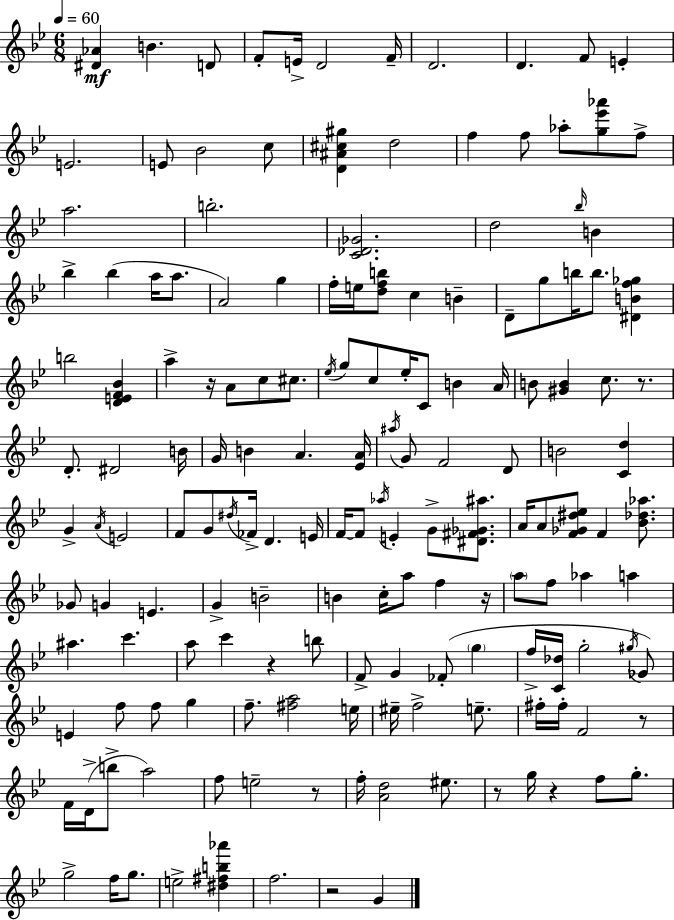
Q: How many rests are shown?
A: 9